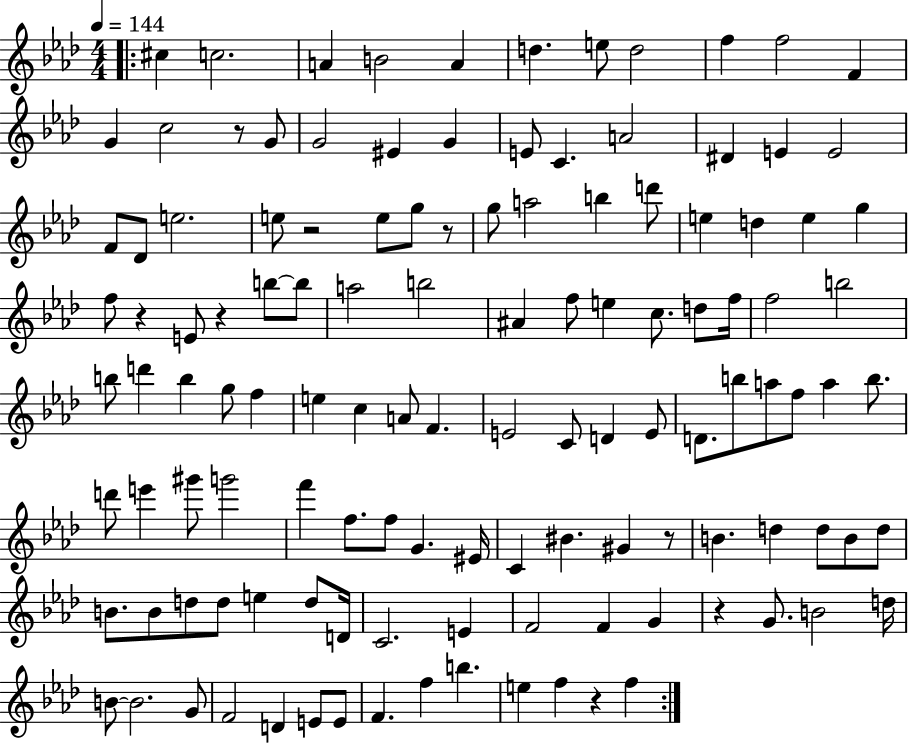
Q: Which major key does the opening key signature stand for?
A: Ab major